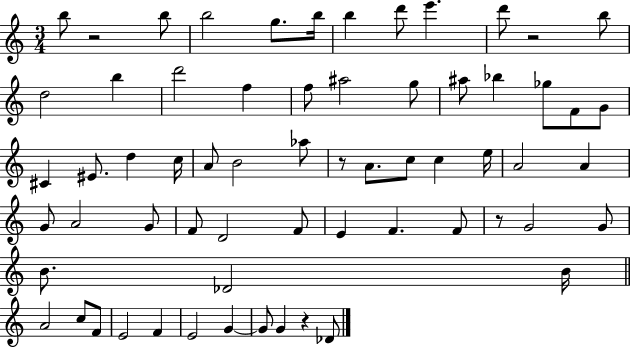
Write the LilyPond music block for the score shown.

{
  \clef treble
  \numericTimeSignature
  \time 3/4
  \key c \major
  b''8 r2 b''8 | b''2 g''8. b''16 | b''4 d'''8 e'''4. | d'''8 r2 b''8 | \break d''2 b''4 | d'''2 f''4 | f''8 ais''2 g''8 | ais''8 bes''4 ges''8 f'8 g'8 | \break cis'4 eis'8. d''4 c''16 | a'8 b'2 aes''8 | r8 a'8. c''8 c''4 e''16 | a'2 a'4 | \break g'8 a'2 g'8 | f'8 d'2 f'8 | e'4 f'4. f'8 | r8 g'2 g'8 | \break b'8. des'2 b'16 | \bar "||" \break \key a \minor a'2 c''8 f'8 | e'2 f'4 | e'2 g'4~ | g'8 g'4 r4 des'8 | \break \bar "|."
}